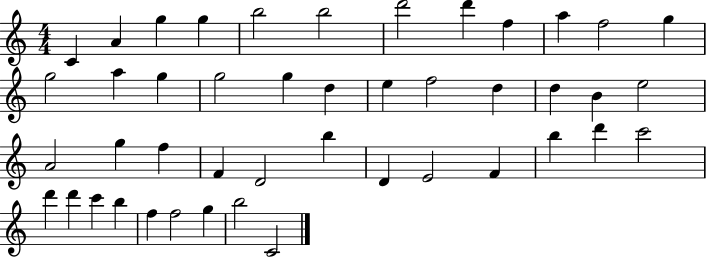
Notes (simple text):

C4/q A4/q G5/q G5/q B5/h B5/h D6/h D6/q F5/q A5/q F5/h G5/q G5/h A5/q G5/q G5/h G5/q D5/q E5/q F5/h D5/q D5/q B4/q E5/h A4/h G5/q F5/q F4/q D4/h B5/q D4/q E4/h F4/q B5/q D6/q C6/h D6/q D6/q C6/q B5/q F5/q F5/h G5/q B5/h C4/h